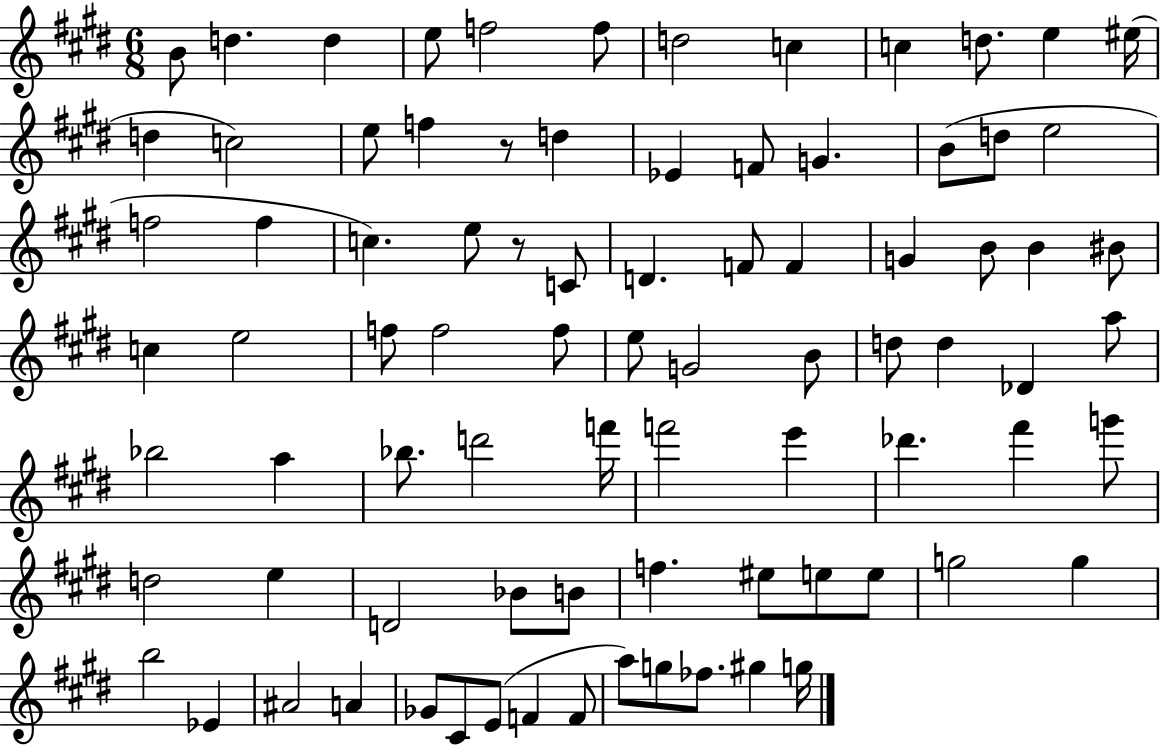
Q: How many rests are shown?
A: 2